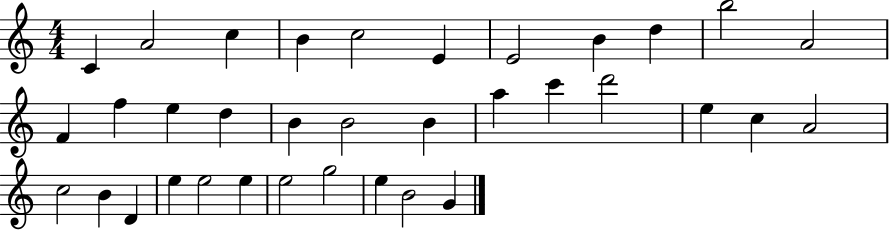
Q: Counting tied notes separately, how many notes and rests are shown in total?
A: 35